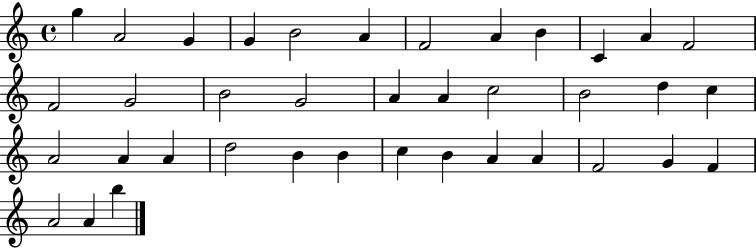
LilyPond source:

{
  \clef treble
  \time 4/4
  \defaultTimeSignature
  \key c \major
  g''4 a'2 g'4 | g'4 b'2 a'4 | f'2 a'4 b'4 | c'4 a'4 f'2 | \break f'2 g'2 | b'2 g'2 | a'4 a'4 c''2 | b'2 d''4 c''4 | \break a'2 a'4 a'4 | d''2 b'4 b'4 | c''4 b'4 a'4 a'4 | f'2 g'4 f'4 | \break a'2 a'4 b''4 | \bar "|."
}